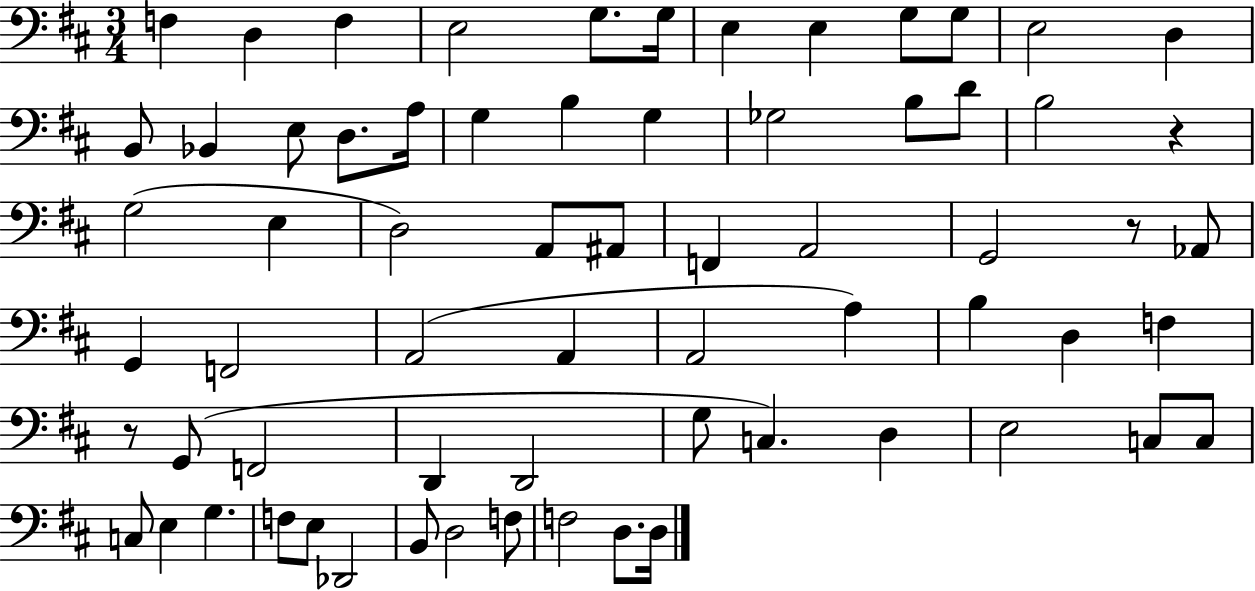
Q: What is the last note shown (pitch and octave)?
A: D3